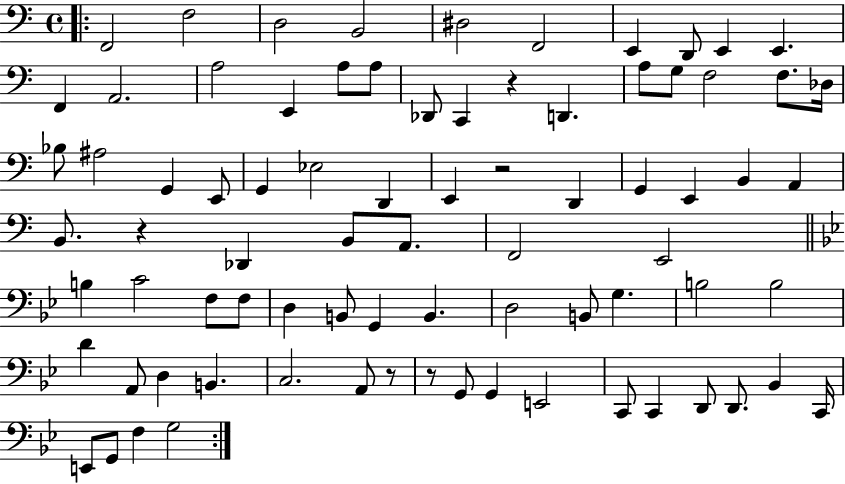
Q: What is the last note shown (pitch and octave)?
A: G3